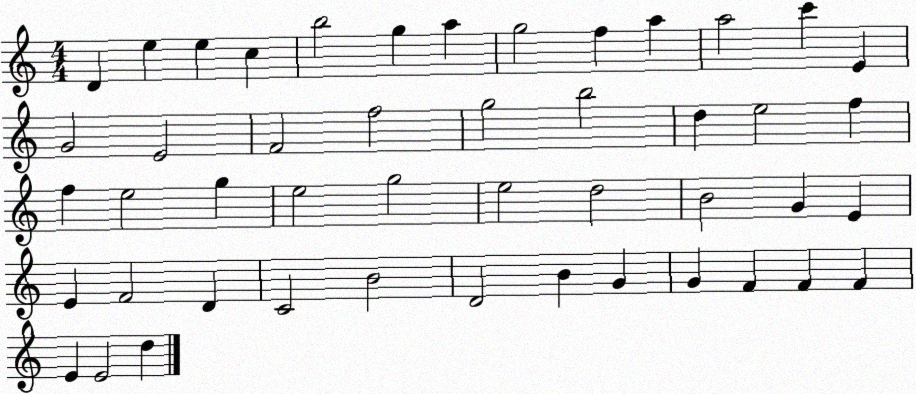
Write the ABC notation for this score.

X:1
T:
M:4/4
L:1/8
K:C
D2 e2 e2 c2 | b4 g2 a2 | g4 f2 a2 | a4 c'2 E2 |
G4 E4 | F4 f4 | g4 b4 | d2 e4 f2 |
f2 e4 g2 | e4 g4 | e4 d4 | B4 G2 E2 |
E2 F4 D2 | C4 B4 | D4 B2 G2 | G2 F2 F2 F2 |
E2 E4 d2 |]